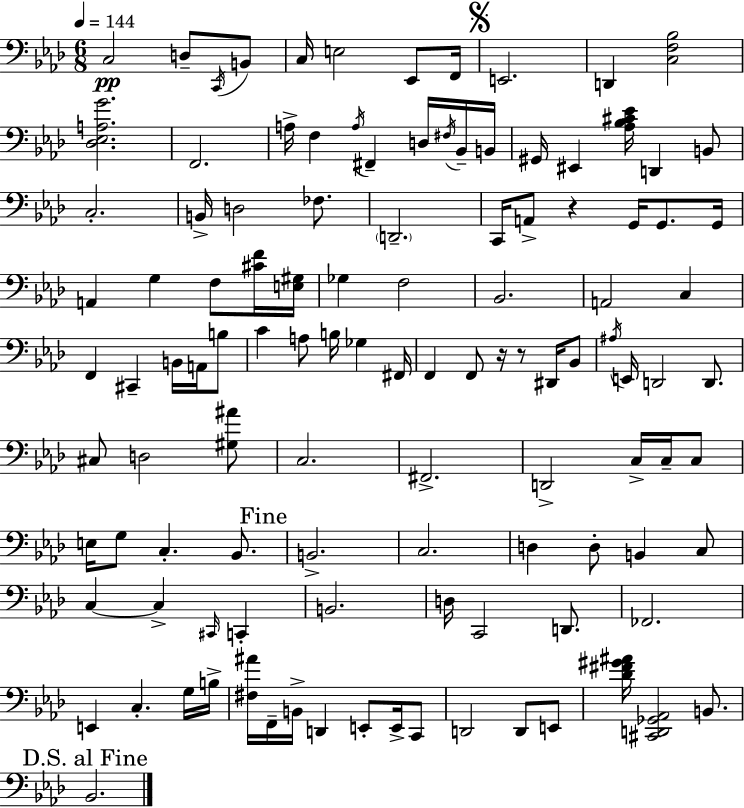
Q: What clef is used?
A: bass